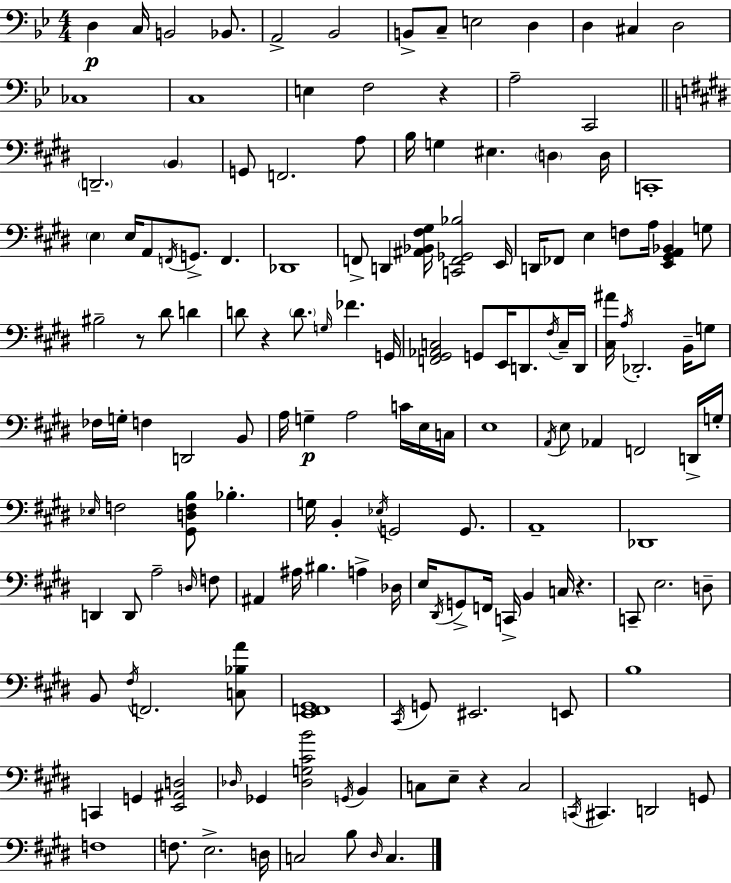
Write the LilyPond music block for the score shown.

{
  \clef bass
  \numericTimeSignature
  \time 4/4
  \key bes \major
  d4\p c16 b,2 bes,8. | a,2-> bes,2 | b,8-> c8-- e2 d4 | d4 cis4 d2 | \break ces1 | c1 | e4 f2 r4 | a2-- c,2 | \break \bar "||" \break \key e \major \parenthesize d,2.-- \parenthesize b,4 | g,8 f,2. a8 | b16 g4 eis4. \parenthesize d4 d16 | c,1-. | \break \parenthesize e4 e16 a,8 \acciaccatura { f,16 } g,8.-> f,4. | des,1 | f,8-> d,4 <ais, bes, fis gis>16 <c, f, ges, bes>2 e,16 | d,16 fes,8 e4 f8 a16 <e, gis, a, bes,>4 g8 | \break bis2-- r8 dis'8 d'4 | d'8 r4 \parenthesize d'8. \grace { g16 } fes'4. g,16 | <f, gis, aes, c>2 g,8 e,16 d,8. \acciaccatura { fis16 } c16-- d,16 | <cis ais'>16 \acciaccatura { a16 } des,2.-. b,16-- g8 | \break fes16 g16-. f4 d,2 b,8 | a16 g4--\p a2 c'16 e16 c16 | e1 | \acciaccatura { a,16 } e8 aes,4 f,2 d,16-> g16-. | \break \grace { ees16 } f2 <gis, d f b>8 bes4.-. | g16 b,4-. \acciaccatura { ees16 } g,2 g,8. | a,1-- | des,1 | \break d,4 d,8 a2-- \grace { d16 } f8 | ais,4 ais16 bis4. a4-> des16 | e16 \acciaccatura { dis,16 } g,8-> f,16 c,16-> b,4 c16 r4. | c,8-- e2. d8-- | \break b,8 \acciaccatura { fis16 } f,2. <c bes a'>8 | <e, f, gis,>1 | \acciaccatura { cis,16 } g,8 eis,2. e,8 | b1 | \break c,4 g,4 <e, ais, d>2 | \grace { des16 } ges,4 <des g cis' b'>2 \acciaccatura { g,16 } b,4 | c8 e8-- r4 c2 | \acciaccatura { c,16 } cis,4. d,2 g,8 | \break f1 | f8. e2.-> d16 | c2 b8 \grace { dis16 } c4. | \bar "|."
}